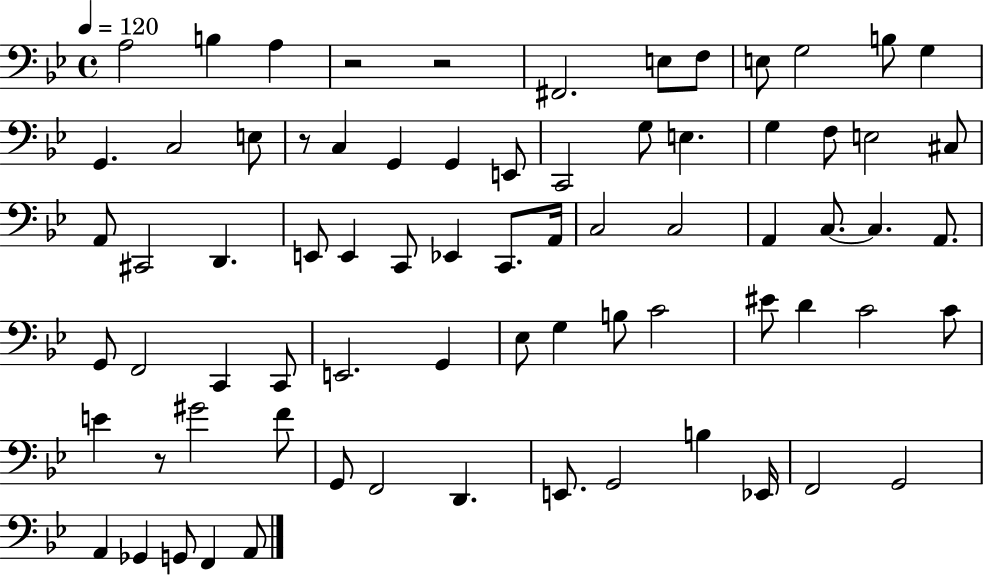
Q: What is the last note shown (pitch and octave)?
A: A2